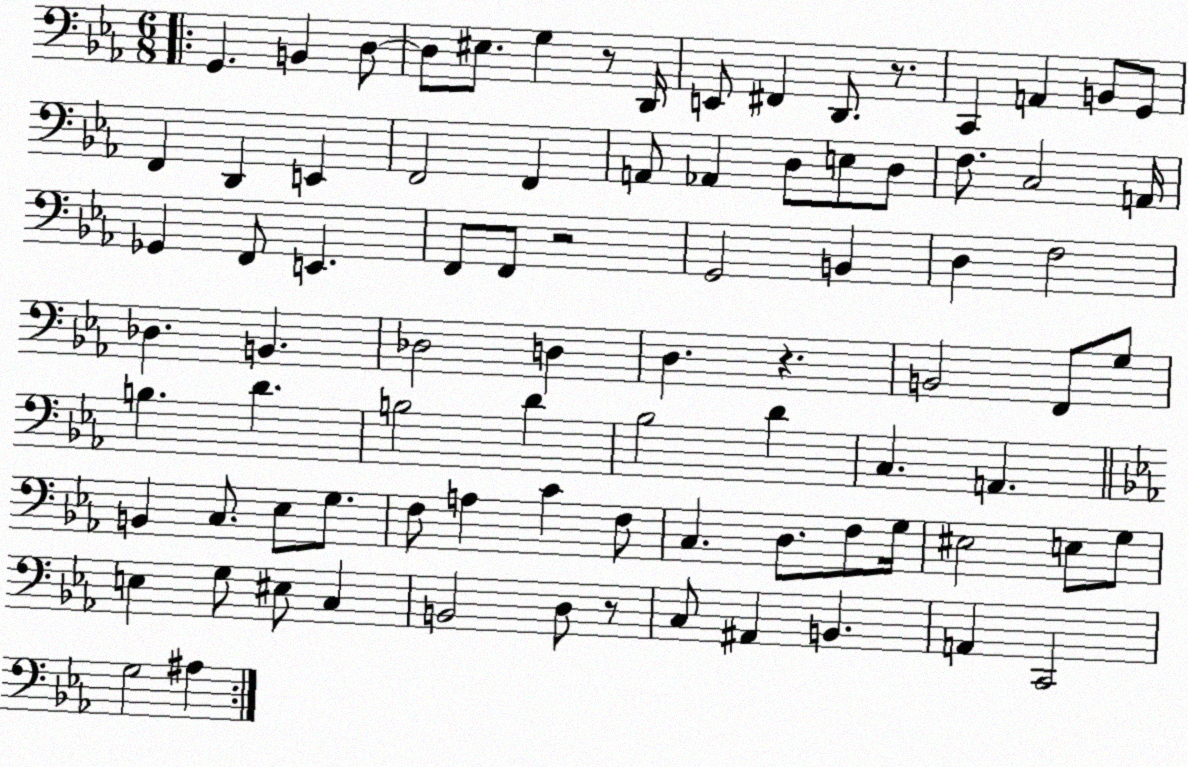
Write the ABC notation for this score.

X:1
T:
M:6/8
L:1/8
K:Eb clef=bass
|: G,,3 =B,,2 D,- | D, ^E,3/2 G,2 z D,,/2 | =E,, ^F,,2 D,,3/2 z3/2 | C,,2 =A,,2 =B,, G,, |
F,,2 D,,2 =E,,2 | F,,4 F,,2 | =A,, _A,,2 D, =E, D, | F,3/2 C,4 =A,,/2 |
_G,,2 F,, =E,,3 | F,, F,, z4 | G,,4 =B,,2 | D,2 F,4 |
_D,3 =B,,3 | _D,4 =D,2 | D,3 z3 | =B,,4 F,, G, |
=B,3 D3 | =B,4 D2 | B,4 D2 | C,3 =A,,3 ||
K:Eb clef=bass
=B,,2 C,3/2 E, G,3/2 | F, =A,2 C2 F, | C,3 D,3/2 F, G,/2 | ^E,4 =E, G, |
=E,2 G, ^E, C,2 | =B,,4 D, z | C, ^A,,2 =B,,3 | =A,,2 C,,4 |
G,4 ^A,2 :|